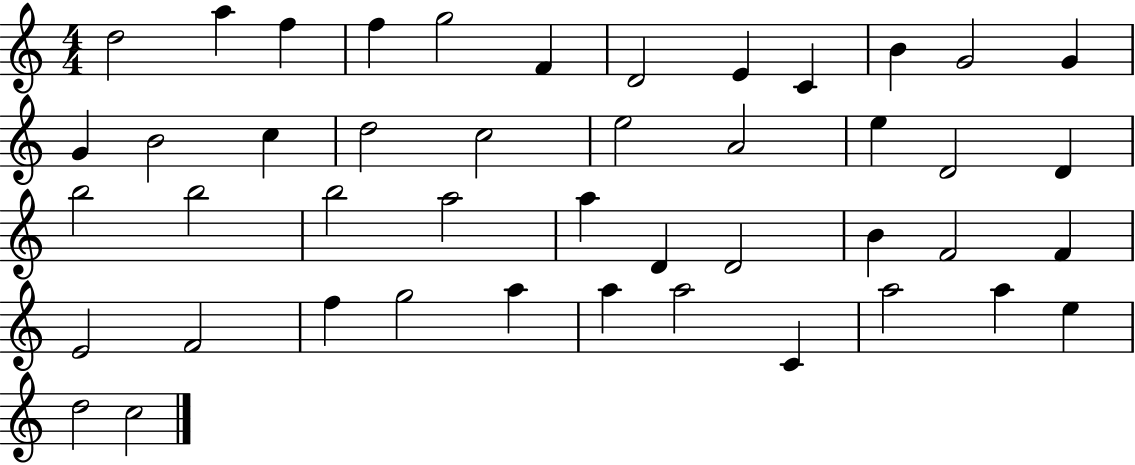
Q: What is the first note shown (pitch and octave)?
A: D5